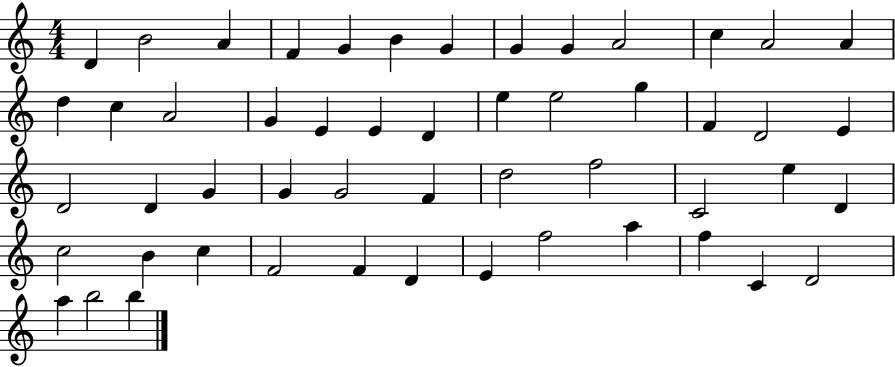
X:1
T:
M:4/4
L:1/8
K:C
D2 B4 A2 | F2 G2 B2 G2 | G2 G2 A4 | c2 A4 A2 |
d2 c2 A4 | G2 E2 E2 D2 | e2 e4 g2 | F2 D4 E2 |
D4 D2 G2 | G2 G4 F2 | d4 f4 | C4 e2 D2 |
c4 B2 c2 | F4 F2 D2 | E2 f4 a2 | f2 C2 D4 |
a2 b4 b2 |]